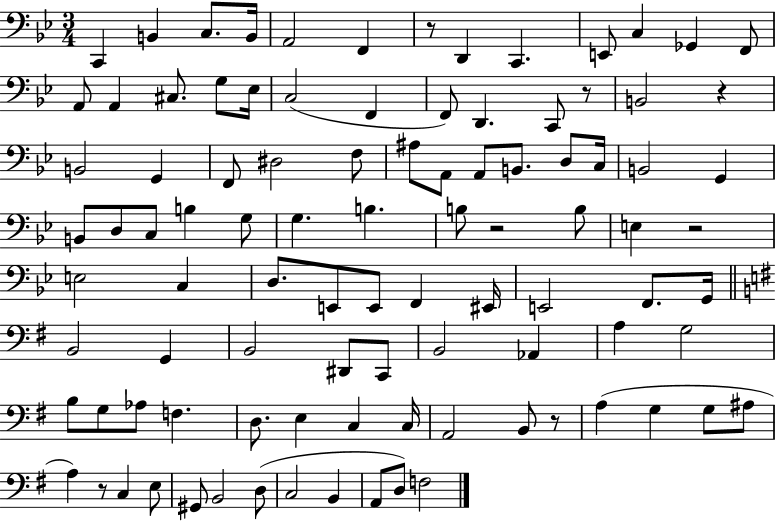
{
  \clef bass
  \numericTimeSignature
  \time 3/4
  \key bes \major
  c,4 b,4 c8. b,16 | a,2 f,4 | r8 d,4 c,4. | e,8 c4 ges,4 f,8 | \break a,8 a,4 cis8. g8 ees16 | c2( f,4 | f,8) d,4. c,8 r8 | b,2 r4 | \break b,2 g,4 | f,8 dis2 f8 | ais8 a,8 a,8 b,8. d8 c16 | b,2 g,4 | \break b,8 d8 c8 b4 g8 | g4. b4. | b8 r2 b8 | e4 r2 | \break e2 c4 | d8. e,8 e,8 f,4 eis,16 | e,2 f,8. g,16 | \bar "||" \break \key g \major b,2 g,4 | b,2 dis,8 c,8 | b,2 aes,4 | a4 g2 | \break b8 g8 aes8 f4. | d8. e4 c4 c16 | a,2 b,8 r8 | a4( g4 g8 ais8 | \break a4) r8 c4 e8 | gis,8 b,2 d8( | c2 b,4 | a,8 d8) f2 | \break \bar "|."
}